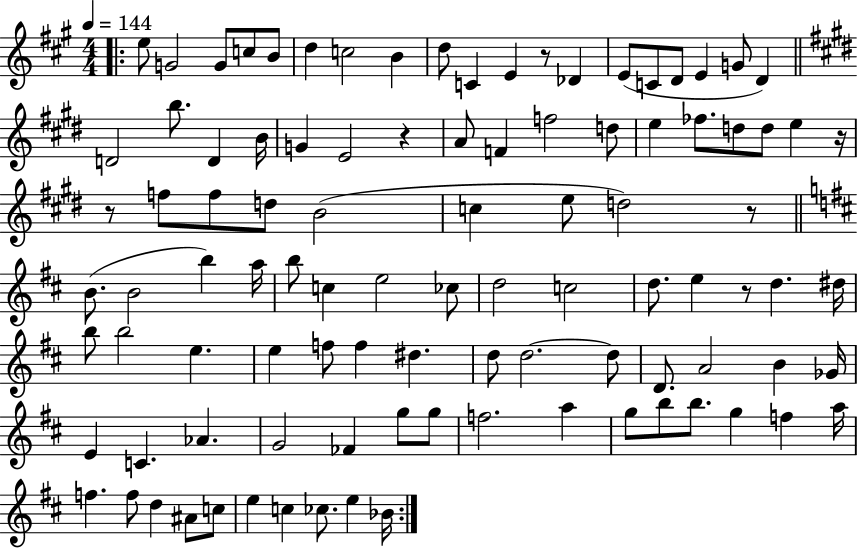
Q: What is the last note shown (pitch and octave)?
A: Bb4